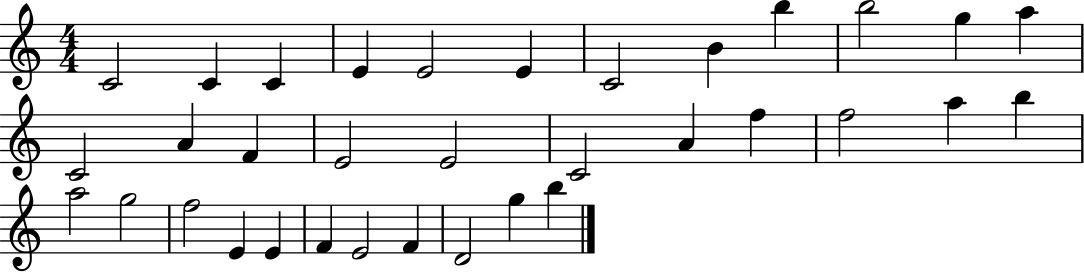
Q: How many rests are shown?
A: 0